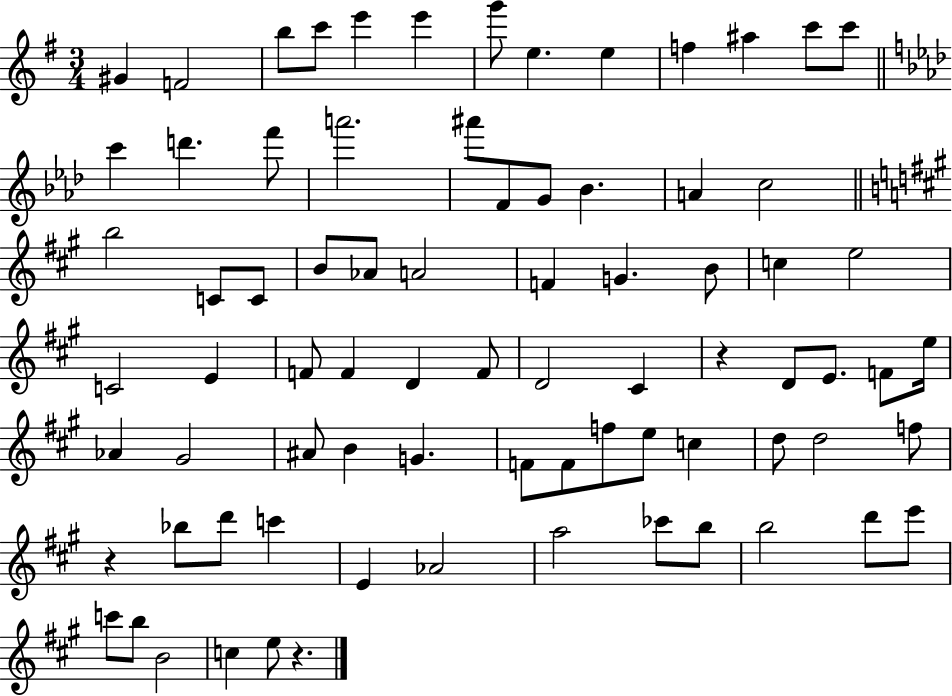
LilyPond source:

{
  \clef treble
  \numericTimeSignature
  \time 3/4
  \key g \major
  gis'4 f'2 | b''8 c'''8 e'''4 e'''4 | g'''8 e''4. e''4 | f''4 ais''4 c'''8 c'''8 | \break \bar "||" \break \key f \minor c'''4 d'''4. f'''8 | a'''2. | ais'''8 f'8 g'8 bes'4. | a'4 c''2 | \break \bar "||" \break \key a \major b''2 c'8 c'8 | b'8 aes'8 a'2 | f'4 g'4. b'8 | c''4 e''2 | \break c'2 e'4 | f'8 f'4 d'4 f'8 | d'2 cis'4 | r4 d'8 e'8. f'8 e''16 | \break aes'4 gis'2 | ais'8 b'4 g'4. | f'8 f'8 f''8 e''8 c''4 | d''8 d''2 f''8 | \break r4 bes''8 d'''8 c'''4 | e'4 aes'2 | a''2 ces'''8 b''8 | b''2 d'''8 e'''8 | \break c'''8 b''8 b'2 | c''4 e''8 r4. | \bar "|."
}